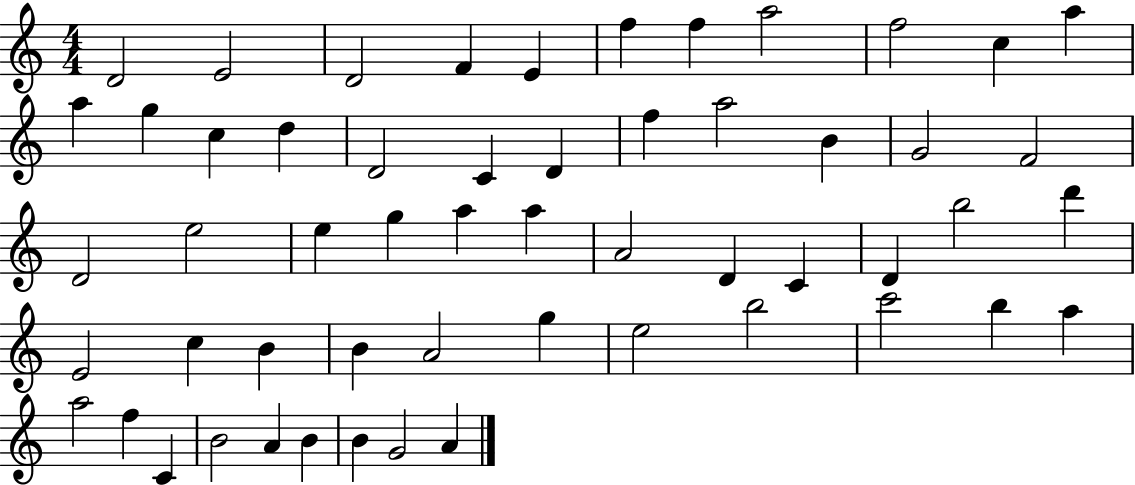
D4/h E4/h D4/h F4/q E4/q F5/q F5/q A5/h F5/h C5/q A5/q A5/q G5/q C5/q D5/q D4/h C4/q D4/q F5/q A5/h B4/q G4/h F4/h D4/h E5/h E5/q G5/q A5/q A5/q A4/h D4/q C4/q D4/q B5/h D6/q E4/h C5/q B4/q B4/q A4/h G5/q E5/h B5/h C6/h B5/q A5/q A5/h F5/q C4/q B4/h A4/q B4/q B4/q G4/h A4/q